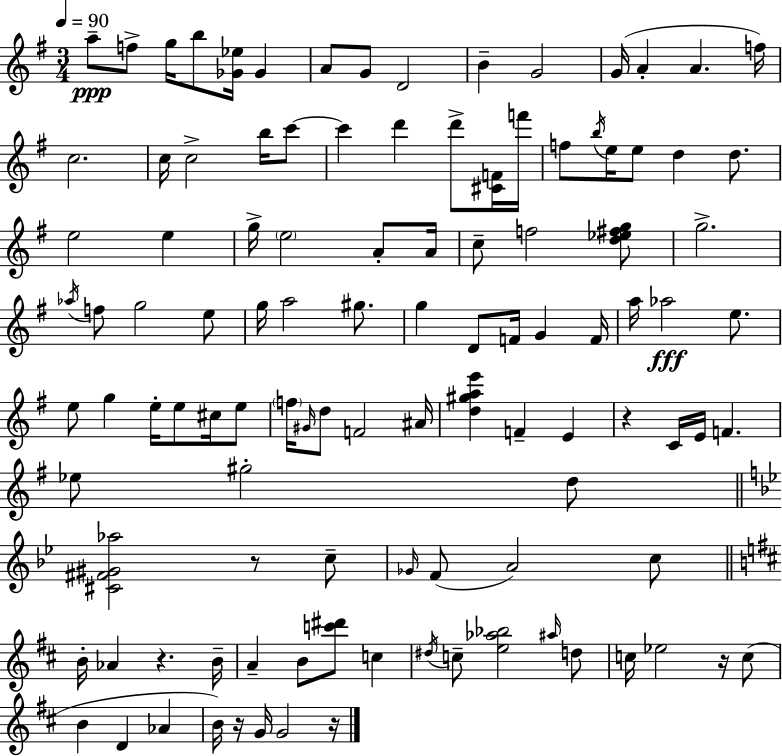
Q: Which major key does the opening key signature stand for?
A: G major